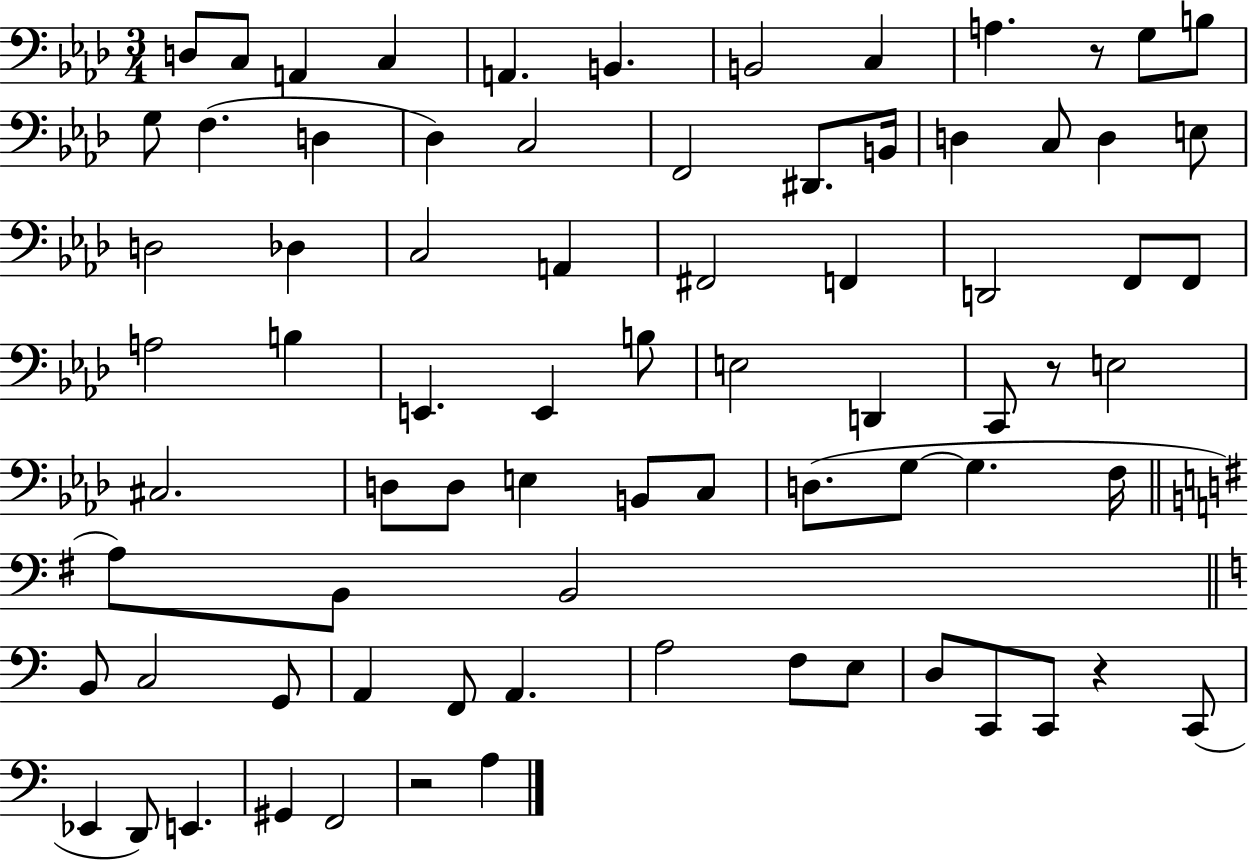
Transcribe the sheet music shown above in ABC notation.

X:1
T:
M:3/4
L:1/8
K:Ab clef=bass
=D, C, =A,,2 C,2 | =A,,3 =B,,3 | =B,,4 C,2 | =A,3 z G, =B, |
G, (F,3 =D,2 | D,2) C,4 | F,,4 ^D,,3/2 =B,,/2 | =D,2 C, =D,2 =E, |
=D,4 _D,2 | C,4 =A,,2 | ^F,,4 =F,,2 | =D,,4 F,, F,, |
=A,4 =B,2 | =E,,3 =E,,2 =B, | =E,4 =D,,2 | C,, z =E,4 |
^C,6 | =D, =D, =E,2 =B,, C, | (=D,3/2 G,- G,3 F,/2 ||
K:G clef=bass
A,) B,, B,,4 ||
K:C clef=bass
B,, C,4 G,, | A,,2 F,, A,,3 | A,4 F, E, | D, C,, C,, z2 (C,, |
_E,,2 D,,) =E,,3 | ^G,,2 F,,4 | z4 A,2 |]